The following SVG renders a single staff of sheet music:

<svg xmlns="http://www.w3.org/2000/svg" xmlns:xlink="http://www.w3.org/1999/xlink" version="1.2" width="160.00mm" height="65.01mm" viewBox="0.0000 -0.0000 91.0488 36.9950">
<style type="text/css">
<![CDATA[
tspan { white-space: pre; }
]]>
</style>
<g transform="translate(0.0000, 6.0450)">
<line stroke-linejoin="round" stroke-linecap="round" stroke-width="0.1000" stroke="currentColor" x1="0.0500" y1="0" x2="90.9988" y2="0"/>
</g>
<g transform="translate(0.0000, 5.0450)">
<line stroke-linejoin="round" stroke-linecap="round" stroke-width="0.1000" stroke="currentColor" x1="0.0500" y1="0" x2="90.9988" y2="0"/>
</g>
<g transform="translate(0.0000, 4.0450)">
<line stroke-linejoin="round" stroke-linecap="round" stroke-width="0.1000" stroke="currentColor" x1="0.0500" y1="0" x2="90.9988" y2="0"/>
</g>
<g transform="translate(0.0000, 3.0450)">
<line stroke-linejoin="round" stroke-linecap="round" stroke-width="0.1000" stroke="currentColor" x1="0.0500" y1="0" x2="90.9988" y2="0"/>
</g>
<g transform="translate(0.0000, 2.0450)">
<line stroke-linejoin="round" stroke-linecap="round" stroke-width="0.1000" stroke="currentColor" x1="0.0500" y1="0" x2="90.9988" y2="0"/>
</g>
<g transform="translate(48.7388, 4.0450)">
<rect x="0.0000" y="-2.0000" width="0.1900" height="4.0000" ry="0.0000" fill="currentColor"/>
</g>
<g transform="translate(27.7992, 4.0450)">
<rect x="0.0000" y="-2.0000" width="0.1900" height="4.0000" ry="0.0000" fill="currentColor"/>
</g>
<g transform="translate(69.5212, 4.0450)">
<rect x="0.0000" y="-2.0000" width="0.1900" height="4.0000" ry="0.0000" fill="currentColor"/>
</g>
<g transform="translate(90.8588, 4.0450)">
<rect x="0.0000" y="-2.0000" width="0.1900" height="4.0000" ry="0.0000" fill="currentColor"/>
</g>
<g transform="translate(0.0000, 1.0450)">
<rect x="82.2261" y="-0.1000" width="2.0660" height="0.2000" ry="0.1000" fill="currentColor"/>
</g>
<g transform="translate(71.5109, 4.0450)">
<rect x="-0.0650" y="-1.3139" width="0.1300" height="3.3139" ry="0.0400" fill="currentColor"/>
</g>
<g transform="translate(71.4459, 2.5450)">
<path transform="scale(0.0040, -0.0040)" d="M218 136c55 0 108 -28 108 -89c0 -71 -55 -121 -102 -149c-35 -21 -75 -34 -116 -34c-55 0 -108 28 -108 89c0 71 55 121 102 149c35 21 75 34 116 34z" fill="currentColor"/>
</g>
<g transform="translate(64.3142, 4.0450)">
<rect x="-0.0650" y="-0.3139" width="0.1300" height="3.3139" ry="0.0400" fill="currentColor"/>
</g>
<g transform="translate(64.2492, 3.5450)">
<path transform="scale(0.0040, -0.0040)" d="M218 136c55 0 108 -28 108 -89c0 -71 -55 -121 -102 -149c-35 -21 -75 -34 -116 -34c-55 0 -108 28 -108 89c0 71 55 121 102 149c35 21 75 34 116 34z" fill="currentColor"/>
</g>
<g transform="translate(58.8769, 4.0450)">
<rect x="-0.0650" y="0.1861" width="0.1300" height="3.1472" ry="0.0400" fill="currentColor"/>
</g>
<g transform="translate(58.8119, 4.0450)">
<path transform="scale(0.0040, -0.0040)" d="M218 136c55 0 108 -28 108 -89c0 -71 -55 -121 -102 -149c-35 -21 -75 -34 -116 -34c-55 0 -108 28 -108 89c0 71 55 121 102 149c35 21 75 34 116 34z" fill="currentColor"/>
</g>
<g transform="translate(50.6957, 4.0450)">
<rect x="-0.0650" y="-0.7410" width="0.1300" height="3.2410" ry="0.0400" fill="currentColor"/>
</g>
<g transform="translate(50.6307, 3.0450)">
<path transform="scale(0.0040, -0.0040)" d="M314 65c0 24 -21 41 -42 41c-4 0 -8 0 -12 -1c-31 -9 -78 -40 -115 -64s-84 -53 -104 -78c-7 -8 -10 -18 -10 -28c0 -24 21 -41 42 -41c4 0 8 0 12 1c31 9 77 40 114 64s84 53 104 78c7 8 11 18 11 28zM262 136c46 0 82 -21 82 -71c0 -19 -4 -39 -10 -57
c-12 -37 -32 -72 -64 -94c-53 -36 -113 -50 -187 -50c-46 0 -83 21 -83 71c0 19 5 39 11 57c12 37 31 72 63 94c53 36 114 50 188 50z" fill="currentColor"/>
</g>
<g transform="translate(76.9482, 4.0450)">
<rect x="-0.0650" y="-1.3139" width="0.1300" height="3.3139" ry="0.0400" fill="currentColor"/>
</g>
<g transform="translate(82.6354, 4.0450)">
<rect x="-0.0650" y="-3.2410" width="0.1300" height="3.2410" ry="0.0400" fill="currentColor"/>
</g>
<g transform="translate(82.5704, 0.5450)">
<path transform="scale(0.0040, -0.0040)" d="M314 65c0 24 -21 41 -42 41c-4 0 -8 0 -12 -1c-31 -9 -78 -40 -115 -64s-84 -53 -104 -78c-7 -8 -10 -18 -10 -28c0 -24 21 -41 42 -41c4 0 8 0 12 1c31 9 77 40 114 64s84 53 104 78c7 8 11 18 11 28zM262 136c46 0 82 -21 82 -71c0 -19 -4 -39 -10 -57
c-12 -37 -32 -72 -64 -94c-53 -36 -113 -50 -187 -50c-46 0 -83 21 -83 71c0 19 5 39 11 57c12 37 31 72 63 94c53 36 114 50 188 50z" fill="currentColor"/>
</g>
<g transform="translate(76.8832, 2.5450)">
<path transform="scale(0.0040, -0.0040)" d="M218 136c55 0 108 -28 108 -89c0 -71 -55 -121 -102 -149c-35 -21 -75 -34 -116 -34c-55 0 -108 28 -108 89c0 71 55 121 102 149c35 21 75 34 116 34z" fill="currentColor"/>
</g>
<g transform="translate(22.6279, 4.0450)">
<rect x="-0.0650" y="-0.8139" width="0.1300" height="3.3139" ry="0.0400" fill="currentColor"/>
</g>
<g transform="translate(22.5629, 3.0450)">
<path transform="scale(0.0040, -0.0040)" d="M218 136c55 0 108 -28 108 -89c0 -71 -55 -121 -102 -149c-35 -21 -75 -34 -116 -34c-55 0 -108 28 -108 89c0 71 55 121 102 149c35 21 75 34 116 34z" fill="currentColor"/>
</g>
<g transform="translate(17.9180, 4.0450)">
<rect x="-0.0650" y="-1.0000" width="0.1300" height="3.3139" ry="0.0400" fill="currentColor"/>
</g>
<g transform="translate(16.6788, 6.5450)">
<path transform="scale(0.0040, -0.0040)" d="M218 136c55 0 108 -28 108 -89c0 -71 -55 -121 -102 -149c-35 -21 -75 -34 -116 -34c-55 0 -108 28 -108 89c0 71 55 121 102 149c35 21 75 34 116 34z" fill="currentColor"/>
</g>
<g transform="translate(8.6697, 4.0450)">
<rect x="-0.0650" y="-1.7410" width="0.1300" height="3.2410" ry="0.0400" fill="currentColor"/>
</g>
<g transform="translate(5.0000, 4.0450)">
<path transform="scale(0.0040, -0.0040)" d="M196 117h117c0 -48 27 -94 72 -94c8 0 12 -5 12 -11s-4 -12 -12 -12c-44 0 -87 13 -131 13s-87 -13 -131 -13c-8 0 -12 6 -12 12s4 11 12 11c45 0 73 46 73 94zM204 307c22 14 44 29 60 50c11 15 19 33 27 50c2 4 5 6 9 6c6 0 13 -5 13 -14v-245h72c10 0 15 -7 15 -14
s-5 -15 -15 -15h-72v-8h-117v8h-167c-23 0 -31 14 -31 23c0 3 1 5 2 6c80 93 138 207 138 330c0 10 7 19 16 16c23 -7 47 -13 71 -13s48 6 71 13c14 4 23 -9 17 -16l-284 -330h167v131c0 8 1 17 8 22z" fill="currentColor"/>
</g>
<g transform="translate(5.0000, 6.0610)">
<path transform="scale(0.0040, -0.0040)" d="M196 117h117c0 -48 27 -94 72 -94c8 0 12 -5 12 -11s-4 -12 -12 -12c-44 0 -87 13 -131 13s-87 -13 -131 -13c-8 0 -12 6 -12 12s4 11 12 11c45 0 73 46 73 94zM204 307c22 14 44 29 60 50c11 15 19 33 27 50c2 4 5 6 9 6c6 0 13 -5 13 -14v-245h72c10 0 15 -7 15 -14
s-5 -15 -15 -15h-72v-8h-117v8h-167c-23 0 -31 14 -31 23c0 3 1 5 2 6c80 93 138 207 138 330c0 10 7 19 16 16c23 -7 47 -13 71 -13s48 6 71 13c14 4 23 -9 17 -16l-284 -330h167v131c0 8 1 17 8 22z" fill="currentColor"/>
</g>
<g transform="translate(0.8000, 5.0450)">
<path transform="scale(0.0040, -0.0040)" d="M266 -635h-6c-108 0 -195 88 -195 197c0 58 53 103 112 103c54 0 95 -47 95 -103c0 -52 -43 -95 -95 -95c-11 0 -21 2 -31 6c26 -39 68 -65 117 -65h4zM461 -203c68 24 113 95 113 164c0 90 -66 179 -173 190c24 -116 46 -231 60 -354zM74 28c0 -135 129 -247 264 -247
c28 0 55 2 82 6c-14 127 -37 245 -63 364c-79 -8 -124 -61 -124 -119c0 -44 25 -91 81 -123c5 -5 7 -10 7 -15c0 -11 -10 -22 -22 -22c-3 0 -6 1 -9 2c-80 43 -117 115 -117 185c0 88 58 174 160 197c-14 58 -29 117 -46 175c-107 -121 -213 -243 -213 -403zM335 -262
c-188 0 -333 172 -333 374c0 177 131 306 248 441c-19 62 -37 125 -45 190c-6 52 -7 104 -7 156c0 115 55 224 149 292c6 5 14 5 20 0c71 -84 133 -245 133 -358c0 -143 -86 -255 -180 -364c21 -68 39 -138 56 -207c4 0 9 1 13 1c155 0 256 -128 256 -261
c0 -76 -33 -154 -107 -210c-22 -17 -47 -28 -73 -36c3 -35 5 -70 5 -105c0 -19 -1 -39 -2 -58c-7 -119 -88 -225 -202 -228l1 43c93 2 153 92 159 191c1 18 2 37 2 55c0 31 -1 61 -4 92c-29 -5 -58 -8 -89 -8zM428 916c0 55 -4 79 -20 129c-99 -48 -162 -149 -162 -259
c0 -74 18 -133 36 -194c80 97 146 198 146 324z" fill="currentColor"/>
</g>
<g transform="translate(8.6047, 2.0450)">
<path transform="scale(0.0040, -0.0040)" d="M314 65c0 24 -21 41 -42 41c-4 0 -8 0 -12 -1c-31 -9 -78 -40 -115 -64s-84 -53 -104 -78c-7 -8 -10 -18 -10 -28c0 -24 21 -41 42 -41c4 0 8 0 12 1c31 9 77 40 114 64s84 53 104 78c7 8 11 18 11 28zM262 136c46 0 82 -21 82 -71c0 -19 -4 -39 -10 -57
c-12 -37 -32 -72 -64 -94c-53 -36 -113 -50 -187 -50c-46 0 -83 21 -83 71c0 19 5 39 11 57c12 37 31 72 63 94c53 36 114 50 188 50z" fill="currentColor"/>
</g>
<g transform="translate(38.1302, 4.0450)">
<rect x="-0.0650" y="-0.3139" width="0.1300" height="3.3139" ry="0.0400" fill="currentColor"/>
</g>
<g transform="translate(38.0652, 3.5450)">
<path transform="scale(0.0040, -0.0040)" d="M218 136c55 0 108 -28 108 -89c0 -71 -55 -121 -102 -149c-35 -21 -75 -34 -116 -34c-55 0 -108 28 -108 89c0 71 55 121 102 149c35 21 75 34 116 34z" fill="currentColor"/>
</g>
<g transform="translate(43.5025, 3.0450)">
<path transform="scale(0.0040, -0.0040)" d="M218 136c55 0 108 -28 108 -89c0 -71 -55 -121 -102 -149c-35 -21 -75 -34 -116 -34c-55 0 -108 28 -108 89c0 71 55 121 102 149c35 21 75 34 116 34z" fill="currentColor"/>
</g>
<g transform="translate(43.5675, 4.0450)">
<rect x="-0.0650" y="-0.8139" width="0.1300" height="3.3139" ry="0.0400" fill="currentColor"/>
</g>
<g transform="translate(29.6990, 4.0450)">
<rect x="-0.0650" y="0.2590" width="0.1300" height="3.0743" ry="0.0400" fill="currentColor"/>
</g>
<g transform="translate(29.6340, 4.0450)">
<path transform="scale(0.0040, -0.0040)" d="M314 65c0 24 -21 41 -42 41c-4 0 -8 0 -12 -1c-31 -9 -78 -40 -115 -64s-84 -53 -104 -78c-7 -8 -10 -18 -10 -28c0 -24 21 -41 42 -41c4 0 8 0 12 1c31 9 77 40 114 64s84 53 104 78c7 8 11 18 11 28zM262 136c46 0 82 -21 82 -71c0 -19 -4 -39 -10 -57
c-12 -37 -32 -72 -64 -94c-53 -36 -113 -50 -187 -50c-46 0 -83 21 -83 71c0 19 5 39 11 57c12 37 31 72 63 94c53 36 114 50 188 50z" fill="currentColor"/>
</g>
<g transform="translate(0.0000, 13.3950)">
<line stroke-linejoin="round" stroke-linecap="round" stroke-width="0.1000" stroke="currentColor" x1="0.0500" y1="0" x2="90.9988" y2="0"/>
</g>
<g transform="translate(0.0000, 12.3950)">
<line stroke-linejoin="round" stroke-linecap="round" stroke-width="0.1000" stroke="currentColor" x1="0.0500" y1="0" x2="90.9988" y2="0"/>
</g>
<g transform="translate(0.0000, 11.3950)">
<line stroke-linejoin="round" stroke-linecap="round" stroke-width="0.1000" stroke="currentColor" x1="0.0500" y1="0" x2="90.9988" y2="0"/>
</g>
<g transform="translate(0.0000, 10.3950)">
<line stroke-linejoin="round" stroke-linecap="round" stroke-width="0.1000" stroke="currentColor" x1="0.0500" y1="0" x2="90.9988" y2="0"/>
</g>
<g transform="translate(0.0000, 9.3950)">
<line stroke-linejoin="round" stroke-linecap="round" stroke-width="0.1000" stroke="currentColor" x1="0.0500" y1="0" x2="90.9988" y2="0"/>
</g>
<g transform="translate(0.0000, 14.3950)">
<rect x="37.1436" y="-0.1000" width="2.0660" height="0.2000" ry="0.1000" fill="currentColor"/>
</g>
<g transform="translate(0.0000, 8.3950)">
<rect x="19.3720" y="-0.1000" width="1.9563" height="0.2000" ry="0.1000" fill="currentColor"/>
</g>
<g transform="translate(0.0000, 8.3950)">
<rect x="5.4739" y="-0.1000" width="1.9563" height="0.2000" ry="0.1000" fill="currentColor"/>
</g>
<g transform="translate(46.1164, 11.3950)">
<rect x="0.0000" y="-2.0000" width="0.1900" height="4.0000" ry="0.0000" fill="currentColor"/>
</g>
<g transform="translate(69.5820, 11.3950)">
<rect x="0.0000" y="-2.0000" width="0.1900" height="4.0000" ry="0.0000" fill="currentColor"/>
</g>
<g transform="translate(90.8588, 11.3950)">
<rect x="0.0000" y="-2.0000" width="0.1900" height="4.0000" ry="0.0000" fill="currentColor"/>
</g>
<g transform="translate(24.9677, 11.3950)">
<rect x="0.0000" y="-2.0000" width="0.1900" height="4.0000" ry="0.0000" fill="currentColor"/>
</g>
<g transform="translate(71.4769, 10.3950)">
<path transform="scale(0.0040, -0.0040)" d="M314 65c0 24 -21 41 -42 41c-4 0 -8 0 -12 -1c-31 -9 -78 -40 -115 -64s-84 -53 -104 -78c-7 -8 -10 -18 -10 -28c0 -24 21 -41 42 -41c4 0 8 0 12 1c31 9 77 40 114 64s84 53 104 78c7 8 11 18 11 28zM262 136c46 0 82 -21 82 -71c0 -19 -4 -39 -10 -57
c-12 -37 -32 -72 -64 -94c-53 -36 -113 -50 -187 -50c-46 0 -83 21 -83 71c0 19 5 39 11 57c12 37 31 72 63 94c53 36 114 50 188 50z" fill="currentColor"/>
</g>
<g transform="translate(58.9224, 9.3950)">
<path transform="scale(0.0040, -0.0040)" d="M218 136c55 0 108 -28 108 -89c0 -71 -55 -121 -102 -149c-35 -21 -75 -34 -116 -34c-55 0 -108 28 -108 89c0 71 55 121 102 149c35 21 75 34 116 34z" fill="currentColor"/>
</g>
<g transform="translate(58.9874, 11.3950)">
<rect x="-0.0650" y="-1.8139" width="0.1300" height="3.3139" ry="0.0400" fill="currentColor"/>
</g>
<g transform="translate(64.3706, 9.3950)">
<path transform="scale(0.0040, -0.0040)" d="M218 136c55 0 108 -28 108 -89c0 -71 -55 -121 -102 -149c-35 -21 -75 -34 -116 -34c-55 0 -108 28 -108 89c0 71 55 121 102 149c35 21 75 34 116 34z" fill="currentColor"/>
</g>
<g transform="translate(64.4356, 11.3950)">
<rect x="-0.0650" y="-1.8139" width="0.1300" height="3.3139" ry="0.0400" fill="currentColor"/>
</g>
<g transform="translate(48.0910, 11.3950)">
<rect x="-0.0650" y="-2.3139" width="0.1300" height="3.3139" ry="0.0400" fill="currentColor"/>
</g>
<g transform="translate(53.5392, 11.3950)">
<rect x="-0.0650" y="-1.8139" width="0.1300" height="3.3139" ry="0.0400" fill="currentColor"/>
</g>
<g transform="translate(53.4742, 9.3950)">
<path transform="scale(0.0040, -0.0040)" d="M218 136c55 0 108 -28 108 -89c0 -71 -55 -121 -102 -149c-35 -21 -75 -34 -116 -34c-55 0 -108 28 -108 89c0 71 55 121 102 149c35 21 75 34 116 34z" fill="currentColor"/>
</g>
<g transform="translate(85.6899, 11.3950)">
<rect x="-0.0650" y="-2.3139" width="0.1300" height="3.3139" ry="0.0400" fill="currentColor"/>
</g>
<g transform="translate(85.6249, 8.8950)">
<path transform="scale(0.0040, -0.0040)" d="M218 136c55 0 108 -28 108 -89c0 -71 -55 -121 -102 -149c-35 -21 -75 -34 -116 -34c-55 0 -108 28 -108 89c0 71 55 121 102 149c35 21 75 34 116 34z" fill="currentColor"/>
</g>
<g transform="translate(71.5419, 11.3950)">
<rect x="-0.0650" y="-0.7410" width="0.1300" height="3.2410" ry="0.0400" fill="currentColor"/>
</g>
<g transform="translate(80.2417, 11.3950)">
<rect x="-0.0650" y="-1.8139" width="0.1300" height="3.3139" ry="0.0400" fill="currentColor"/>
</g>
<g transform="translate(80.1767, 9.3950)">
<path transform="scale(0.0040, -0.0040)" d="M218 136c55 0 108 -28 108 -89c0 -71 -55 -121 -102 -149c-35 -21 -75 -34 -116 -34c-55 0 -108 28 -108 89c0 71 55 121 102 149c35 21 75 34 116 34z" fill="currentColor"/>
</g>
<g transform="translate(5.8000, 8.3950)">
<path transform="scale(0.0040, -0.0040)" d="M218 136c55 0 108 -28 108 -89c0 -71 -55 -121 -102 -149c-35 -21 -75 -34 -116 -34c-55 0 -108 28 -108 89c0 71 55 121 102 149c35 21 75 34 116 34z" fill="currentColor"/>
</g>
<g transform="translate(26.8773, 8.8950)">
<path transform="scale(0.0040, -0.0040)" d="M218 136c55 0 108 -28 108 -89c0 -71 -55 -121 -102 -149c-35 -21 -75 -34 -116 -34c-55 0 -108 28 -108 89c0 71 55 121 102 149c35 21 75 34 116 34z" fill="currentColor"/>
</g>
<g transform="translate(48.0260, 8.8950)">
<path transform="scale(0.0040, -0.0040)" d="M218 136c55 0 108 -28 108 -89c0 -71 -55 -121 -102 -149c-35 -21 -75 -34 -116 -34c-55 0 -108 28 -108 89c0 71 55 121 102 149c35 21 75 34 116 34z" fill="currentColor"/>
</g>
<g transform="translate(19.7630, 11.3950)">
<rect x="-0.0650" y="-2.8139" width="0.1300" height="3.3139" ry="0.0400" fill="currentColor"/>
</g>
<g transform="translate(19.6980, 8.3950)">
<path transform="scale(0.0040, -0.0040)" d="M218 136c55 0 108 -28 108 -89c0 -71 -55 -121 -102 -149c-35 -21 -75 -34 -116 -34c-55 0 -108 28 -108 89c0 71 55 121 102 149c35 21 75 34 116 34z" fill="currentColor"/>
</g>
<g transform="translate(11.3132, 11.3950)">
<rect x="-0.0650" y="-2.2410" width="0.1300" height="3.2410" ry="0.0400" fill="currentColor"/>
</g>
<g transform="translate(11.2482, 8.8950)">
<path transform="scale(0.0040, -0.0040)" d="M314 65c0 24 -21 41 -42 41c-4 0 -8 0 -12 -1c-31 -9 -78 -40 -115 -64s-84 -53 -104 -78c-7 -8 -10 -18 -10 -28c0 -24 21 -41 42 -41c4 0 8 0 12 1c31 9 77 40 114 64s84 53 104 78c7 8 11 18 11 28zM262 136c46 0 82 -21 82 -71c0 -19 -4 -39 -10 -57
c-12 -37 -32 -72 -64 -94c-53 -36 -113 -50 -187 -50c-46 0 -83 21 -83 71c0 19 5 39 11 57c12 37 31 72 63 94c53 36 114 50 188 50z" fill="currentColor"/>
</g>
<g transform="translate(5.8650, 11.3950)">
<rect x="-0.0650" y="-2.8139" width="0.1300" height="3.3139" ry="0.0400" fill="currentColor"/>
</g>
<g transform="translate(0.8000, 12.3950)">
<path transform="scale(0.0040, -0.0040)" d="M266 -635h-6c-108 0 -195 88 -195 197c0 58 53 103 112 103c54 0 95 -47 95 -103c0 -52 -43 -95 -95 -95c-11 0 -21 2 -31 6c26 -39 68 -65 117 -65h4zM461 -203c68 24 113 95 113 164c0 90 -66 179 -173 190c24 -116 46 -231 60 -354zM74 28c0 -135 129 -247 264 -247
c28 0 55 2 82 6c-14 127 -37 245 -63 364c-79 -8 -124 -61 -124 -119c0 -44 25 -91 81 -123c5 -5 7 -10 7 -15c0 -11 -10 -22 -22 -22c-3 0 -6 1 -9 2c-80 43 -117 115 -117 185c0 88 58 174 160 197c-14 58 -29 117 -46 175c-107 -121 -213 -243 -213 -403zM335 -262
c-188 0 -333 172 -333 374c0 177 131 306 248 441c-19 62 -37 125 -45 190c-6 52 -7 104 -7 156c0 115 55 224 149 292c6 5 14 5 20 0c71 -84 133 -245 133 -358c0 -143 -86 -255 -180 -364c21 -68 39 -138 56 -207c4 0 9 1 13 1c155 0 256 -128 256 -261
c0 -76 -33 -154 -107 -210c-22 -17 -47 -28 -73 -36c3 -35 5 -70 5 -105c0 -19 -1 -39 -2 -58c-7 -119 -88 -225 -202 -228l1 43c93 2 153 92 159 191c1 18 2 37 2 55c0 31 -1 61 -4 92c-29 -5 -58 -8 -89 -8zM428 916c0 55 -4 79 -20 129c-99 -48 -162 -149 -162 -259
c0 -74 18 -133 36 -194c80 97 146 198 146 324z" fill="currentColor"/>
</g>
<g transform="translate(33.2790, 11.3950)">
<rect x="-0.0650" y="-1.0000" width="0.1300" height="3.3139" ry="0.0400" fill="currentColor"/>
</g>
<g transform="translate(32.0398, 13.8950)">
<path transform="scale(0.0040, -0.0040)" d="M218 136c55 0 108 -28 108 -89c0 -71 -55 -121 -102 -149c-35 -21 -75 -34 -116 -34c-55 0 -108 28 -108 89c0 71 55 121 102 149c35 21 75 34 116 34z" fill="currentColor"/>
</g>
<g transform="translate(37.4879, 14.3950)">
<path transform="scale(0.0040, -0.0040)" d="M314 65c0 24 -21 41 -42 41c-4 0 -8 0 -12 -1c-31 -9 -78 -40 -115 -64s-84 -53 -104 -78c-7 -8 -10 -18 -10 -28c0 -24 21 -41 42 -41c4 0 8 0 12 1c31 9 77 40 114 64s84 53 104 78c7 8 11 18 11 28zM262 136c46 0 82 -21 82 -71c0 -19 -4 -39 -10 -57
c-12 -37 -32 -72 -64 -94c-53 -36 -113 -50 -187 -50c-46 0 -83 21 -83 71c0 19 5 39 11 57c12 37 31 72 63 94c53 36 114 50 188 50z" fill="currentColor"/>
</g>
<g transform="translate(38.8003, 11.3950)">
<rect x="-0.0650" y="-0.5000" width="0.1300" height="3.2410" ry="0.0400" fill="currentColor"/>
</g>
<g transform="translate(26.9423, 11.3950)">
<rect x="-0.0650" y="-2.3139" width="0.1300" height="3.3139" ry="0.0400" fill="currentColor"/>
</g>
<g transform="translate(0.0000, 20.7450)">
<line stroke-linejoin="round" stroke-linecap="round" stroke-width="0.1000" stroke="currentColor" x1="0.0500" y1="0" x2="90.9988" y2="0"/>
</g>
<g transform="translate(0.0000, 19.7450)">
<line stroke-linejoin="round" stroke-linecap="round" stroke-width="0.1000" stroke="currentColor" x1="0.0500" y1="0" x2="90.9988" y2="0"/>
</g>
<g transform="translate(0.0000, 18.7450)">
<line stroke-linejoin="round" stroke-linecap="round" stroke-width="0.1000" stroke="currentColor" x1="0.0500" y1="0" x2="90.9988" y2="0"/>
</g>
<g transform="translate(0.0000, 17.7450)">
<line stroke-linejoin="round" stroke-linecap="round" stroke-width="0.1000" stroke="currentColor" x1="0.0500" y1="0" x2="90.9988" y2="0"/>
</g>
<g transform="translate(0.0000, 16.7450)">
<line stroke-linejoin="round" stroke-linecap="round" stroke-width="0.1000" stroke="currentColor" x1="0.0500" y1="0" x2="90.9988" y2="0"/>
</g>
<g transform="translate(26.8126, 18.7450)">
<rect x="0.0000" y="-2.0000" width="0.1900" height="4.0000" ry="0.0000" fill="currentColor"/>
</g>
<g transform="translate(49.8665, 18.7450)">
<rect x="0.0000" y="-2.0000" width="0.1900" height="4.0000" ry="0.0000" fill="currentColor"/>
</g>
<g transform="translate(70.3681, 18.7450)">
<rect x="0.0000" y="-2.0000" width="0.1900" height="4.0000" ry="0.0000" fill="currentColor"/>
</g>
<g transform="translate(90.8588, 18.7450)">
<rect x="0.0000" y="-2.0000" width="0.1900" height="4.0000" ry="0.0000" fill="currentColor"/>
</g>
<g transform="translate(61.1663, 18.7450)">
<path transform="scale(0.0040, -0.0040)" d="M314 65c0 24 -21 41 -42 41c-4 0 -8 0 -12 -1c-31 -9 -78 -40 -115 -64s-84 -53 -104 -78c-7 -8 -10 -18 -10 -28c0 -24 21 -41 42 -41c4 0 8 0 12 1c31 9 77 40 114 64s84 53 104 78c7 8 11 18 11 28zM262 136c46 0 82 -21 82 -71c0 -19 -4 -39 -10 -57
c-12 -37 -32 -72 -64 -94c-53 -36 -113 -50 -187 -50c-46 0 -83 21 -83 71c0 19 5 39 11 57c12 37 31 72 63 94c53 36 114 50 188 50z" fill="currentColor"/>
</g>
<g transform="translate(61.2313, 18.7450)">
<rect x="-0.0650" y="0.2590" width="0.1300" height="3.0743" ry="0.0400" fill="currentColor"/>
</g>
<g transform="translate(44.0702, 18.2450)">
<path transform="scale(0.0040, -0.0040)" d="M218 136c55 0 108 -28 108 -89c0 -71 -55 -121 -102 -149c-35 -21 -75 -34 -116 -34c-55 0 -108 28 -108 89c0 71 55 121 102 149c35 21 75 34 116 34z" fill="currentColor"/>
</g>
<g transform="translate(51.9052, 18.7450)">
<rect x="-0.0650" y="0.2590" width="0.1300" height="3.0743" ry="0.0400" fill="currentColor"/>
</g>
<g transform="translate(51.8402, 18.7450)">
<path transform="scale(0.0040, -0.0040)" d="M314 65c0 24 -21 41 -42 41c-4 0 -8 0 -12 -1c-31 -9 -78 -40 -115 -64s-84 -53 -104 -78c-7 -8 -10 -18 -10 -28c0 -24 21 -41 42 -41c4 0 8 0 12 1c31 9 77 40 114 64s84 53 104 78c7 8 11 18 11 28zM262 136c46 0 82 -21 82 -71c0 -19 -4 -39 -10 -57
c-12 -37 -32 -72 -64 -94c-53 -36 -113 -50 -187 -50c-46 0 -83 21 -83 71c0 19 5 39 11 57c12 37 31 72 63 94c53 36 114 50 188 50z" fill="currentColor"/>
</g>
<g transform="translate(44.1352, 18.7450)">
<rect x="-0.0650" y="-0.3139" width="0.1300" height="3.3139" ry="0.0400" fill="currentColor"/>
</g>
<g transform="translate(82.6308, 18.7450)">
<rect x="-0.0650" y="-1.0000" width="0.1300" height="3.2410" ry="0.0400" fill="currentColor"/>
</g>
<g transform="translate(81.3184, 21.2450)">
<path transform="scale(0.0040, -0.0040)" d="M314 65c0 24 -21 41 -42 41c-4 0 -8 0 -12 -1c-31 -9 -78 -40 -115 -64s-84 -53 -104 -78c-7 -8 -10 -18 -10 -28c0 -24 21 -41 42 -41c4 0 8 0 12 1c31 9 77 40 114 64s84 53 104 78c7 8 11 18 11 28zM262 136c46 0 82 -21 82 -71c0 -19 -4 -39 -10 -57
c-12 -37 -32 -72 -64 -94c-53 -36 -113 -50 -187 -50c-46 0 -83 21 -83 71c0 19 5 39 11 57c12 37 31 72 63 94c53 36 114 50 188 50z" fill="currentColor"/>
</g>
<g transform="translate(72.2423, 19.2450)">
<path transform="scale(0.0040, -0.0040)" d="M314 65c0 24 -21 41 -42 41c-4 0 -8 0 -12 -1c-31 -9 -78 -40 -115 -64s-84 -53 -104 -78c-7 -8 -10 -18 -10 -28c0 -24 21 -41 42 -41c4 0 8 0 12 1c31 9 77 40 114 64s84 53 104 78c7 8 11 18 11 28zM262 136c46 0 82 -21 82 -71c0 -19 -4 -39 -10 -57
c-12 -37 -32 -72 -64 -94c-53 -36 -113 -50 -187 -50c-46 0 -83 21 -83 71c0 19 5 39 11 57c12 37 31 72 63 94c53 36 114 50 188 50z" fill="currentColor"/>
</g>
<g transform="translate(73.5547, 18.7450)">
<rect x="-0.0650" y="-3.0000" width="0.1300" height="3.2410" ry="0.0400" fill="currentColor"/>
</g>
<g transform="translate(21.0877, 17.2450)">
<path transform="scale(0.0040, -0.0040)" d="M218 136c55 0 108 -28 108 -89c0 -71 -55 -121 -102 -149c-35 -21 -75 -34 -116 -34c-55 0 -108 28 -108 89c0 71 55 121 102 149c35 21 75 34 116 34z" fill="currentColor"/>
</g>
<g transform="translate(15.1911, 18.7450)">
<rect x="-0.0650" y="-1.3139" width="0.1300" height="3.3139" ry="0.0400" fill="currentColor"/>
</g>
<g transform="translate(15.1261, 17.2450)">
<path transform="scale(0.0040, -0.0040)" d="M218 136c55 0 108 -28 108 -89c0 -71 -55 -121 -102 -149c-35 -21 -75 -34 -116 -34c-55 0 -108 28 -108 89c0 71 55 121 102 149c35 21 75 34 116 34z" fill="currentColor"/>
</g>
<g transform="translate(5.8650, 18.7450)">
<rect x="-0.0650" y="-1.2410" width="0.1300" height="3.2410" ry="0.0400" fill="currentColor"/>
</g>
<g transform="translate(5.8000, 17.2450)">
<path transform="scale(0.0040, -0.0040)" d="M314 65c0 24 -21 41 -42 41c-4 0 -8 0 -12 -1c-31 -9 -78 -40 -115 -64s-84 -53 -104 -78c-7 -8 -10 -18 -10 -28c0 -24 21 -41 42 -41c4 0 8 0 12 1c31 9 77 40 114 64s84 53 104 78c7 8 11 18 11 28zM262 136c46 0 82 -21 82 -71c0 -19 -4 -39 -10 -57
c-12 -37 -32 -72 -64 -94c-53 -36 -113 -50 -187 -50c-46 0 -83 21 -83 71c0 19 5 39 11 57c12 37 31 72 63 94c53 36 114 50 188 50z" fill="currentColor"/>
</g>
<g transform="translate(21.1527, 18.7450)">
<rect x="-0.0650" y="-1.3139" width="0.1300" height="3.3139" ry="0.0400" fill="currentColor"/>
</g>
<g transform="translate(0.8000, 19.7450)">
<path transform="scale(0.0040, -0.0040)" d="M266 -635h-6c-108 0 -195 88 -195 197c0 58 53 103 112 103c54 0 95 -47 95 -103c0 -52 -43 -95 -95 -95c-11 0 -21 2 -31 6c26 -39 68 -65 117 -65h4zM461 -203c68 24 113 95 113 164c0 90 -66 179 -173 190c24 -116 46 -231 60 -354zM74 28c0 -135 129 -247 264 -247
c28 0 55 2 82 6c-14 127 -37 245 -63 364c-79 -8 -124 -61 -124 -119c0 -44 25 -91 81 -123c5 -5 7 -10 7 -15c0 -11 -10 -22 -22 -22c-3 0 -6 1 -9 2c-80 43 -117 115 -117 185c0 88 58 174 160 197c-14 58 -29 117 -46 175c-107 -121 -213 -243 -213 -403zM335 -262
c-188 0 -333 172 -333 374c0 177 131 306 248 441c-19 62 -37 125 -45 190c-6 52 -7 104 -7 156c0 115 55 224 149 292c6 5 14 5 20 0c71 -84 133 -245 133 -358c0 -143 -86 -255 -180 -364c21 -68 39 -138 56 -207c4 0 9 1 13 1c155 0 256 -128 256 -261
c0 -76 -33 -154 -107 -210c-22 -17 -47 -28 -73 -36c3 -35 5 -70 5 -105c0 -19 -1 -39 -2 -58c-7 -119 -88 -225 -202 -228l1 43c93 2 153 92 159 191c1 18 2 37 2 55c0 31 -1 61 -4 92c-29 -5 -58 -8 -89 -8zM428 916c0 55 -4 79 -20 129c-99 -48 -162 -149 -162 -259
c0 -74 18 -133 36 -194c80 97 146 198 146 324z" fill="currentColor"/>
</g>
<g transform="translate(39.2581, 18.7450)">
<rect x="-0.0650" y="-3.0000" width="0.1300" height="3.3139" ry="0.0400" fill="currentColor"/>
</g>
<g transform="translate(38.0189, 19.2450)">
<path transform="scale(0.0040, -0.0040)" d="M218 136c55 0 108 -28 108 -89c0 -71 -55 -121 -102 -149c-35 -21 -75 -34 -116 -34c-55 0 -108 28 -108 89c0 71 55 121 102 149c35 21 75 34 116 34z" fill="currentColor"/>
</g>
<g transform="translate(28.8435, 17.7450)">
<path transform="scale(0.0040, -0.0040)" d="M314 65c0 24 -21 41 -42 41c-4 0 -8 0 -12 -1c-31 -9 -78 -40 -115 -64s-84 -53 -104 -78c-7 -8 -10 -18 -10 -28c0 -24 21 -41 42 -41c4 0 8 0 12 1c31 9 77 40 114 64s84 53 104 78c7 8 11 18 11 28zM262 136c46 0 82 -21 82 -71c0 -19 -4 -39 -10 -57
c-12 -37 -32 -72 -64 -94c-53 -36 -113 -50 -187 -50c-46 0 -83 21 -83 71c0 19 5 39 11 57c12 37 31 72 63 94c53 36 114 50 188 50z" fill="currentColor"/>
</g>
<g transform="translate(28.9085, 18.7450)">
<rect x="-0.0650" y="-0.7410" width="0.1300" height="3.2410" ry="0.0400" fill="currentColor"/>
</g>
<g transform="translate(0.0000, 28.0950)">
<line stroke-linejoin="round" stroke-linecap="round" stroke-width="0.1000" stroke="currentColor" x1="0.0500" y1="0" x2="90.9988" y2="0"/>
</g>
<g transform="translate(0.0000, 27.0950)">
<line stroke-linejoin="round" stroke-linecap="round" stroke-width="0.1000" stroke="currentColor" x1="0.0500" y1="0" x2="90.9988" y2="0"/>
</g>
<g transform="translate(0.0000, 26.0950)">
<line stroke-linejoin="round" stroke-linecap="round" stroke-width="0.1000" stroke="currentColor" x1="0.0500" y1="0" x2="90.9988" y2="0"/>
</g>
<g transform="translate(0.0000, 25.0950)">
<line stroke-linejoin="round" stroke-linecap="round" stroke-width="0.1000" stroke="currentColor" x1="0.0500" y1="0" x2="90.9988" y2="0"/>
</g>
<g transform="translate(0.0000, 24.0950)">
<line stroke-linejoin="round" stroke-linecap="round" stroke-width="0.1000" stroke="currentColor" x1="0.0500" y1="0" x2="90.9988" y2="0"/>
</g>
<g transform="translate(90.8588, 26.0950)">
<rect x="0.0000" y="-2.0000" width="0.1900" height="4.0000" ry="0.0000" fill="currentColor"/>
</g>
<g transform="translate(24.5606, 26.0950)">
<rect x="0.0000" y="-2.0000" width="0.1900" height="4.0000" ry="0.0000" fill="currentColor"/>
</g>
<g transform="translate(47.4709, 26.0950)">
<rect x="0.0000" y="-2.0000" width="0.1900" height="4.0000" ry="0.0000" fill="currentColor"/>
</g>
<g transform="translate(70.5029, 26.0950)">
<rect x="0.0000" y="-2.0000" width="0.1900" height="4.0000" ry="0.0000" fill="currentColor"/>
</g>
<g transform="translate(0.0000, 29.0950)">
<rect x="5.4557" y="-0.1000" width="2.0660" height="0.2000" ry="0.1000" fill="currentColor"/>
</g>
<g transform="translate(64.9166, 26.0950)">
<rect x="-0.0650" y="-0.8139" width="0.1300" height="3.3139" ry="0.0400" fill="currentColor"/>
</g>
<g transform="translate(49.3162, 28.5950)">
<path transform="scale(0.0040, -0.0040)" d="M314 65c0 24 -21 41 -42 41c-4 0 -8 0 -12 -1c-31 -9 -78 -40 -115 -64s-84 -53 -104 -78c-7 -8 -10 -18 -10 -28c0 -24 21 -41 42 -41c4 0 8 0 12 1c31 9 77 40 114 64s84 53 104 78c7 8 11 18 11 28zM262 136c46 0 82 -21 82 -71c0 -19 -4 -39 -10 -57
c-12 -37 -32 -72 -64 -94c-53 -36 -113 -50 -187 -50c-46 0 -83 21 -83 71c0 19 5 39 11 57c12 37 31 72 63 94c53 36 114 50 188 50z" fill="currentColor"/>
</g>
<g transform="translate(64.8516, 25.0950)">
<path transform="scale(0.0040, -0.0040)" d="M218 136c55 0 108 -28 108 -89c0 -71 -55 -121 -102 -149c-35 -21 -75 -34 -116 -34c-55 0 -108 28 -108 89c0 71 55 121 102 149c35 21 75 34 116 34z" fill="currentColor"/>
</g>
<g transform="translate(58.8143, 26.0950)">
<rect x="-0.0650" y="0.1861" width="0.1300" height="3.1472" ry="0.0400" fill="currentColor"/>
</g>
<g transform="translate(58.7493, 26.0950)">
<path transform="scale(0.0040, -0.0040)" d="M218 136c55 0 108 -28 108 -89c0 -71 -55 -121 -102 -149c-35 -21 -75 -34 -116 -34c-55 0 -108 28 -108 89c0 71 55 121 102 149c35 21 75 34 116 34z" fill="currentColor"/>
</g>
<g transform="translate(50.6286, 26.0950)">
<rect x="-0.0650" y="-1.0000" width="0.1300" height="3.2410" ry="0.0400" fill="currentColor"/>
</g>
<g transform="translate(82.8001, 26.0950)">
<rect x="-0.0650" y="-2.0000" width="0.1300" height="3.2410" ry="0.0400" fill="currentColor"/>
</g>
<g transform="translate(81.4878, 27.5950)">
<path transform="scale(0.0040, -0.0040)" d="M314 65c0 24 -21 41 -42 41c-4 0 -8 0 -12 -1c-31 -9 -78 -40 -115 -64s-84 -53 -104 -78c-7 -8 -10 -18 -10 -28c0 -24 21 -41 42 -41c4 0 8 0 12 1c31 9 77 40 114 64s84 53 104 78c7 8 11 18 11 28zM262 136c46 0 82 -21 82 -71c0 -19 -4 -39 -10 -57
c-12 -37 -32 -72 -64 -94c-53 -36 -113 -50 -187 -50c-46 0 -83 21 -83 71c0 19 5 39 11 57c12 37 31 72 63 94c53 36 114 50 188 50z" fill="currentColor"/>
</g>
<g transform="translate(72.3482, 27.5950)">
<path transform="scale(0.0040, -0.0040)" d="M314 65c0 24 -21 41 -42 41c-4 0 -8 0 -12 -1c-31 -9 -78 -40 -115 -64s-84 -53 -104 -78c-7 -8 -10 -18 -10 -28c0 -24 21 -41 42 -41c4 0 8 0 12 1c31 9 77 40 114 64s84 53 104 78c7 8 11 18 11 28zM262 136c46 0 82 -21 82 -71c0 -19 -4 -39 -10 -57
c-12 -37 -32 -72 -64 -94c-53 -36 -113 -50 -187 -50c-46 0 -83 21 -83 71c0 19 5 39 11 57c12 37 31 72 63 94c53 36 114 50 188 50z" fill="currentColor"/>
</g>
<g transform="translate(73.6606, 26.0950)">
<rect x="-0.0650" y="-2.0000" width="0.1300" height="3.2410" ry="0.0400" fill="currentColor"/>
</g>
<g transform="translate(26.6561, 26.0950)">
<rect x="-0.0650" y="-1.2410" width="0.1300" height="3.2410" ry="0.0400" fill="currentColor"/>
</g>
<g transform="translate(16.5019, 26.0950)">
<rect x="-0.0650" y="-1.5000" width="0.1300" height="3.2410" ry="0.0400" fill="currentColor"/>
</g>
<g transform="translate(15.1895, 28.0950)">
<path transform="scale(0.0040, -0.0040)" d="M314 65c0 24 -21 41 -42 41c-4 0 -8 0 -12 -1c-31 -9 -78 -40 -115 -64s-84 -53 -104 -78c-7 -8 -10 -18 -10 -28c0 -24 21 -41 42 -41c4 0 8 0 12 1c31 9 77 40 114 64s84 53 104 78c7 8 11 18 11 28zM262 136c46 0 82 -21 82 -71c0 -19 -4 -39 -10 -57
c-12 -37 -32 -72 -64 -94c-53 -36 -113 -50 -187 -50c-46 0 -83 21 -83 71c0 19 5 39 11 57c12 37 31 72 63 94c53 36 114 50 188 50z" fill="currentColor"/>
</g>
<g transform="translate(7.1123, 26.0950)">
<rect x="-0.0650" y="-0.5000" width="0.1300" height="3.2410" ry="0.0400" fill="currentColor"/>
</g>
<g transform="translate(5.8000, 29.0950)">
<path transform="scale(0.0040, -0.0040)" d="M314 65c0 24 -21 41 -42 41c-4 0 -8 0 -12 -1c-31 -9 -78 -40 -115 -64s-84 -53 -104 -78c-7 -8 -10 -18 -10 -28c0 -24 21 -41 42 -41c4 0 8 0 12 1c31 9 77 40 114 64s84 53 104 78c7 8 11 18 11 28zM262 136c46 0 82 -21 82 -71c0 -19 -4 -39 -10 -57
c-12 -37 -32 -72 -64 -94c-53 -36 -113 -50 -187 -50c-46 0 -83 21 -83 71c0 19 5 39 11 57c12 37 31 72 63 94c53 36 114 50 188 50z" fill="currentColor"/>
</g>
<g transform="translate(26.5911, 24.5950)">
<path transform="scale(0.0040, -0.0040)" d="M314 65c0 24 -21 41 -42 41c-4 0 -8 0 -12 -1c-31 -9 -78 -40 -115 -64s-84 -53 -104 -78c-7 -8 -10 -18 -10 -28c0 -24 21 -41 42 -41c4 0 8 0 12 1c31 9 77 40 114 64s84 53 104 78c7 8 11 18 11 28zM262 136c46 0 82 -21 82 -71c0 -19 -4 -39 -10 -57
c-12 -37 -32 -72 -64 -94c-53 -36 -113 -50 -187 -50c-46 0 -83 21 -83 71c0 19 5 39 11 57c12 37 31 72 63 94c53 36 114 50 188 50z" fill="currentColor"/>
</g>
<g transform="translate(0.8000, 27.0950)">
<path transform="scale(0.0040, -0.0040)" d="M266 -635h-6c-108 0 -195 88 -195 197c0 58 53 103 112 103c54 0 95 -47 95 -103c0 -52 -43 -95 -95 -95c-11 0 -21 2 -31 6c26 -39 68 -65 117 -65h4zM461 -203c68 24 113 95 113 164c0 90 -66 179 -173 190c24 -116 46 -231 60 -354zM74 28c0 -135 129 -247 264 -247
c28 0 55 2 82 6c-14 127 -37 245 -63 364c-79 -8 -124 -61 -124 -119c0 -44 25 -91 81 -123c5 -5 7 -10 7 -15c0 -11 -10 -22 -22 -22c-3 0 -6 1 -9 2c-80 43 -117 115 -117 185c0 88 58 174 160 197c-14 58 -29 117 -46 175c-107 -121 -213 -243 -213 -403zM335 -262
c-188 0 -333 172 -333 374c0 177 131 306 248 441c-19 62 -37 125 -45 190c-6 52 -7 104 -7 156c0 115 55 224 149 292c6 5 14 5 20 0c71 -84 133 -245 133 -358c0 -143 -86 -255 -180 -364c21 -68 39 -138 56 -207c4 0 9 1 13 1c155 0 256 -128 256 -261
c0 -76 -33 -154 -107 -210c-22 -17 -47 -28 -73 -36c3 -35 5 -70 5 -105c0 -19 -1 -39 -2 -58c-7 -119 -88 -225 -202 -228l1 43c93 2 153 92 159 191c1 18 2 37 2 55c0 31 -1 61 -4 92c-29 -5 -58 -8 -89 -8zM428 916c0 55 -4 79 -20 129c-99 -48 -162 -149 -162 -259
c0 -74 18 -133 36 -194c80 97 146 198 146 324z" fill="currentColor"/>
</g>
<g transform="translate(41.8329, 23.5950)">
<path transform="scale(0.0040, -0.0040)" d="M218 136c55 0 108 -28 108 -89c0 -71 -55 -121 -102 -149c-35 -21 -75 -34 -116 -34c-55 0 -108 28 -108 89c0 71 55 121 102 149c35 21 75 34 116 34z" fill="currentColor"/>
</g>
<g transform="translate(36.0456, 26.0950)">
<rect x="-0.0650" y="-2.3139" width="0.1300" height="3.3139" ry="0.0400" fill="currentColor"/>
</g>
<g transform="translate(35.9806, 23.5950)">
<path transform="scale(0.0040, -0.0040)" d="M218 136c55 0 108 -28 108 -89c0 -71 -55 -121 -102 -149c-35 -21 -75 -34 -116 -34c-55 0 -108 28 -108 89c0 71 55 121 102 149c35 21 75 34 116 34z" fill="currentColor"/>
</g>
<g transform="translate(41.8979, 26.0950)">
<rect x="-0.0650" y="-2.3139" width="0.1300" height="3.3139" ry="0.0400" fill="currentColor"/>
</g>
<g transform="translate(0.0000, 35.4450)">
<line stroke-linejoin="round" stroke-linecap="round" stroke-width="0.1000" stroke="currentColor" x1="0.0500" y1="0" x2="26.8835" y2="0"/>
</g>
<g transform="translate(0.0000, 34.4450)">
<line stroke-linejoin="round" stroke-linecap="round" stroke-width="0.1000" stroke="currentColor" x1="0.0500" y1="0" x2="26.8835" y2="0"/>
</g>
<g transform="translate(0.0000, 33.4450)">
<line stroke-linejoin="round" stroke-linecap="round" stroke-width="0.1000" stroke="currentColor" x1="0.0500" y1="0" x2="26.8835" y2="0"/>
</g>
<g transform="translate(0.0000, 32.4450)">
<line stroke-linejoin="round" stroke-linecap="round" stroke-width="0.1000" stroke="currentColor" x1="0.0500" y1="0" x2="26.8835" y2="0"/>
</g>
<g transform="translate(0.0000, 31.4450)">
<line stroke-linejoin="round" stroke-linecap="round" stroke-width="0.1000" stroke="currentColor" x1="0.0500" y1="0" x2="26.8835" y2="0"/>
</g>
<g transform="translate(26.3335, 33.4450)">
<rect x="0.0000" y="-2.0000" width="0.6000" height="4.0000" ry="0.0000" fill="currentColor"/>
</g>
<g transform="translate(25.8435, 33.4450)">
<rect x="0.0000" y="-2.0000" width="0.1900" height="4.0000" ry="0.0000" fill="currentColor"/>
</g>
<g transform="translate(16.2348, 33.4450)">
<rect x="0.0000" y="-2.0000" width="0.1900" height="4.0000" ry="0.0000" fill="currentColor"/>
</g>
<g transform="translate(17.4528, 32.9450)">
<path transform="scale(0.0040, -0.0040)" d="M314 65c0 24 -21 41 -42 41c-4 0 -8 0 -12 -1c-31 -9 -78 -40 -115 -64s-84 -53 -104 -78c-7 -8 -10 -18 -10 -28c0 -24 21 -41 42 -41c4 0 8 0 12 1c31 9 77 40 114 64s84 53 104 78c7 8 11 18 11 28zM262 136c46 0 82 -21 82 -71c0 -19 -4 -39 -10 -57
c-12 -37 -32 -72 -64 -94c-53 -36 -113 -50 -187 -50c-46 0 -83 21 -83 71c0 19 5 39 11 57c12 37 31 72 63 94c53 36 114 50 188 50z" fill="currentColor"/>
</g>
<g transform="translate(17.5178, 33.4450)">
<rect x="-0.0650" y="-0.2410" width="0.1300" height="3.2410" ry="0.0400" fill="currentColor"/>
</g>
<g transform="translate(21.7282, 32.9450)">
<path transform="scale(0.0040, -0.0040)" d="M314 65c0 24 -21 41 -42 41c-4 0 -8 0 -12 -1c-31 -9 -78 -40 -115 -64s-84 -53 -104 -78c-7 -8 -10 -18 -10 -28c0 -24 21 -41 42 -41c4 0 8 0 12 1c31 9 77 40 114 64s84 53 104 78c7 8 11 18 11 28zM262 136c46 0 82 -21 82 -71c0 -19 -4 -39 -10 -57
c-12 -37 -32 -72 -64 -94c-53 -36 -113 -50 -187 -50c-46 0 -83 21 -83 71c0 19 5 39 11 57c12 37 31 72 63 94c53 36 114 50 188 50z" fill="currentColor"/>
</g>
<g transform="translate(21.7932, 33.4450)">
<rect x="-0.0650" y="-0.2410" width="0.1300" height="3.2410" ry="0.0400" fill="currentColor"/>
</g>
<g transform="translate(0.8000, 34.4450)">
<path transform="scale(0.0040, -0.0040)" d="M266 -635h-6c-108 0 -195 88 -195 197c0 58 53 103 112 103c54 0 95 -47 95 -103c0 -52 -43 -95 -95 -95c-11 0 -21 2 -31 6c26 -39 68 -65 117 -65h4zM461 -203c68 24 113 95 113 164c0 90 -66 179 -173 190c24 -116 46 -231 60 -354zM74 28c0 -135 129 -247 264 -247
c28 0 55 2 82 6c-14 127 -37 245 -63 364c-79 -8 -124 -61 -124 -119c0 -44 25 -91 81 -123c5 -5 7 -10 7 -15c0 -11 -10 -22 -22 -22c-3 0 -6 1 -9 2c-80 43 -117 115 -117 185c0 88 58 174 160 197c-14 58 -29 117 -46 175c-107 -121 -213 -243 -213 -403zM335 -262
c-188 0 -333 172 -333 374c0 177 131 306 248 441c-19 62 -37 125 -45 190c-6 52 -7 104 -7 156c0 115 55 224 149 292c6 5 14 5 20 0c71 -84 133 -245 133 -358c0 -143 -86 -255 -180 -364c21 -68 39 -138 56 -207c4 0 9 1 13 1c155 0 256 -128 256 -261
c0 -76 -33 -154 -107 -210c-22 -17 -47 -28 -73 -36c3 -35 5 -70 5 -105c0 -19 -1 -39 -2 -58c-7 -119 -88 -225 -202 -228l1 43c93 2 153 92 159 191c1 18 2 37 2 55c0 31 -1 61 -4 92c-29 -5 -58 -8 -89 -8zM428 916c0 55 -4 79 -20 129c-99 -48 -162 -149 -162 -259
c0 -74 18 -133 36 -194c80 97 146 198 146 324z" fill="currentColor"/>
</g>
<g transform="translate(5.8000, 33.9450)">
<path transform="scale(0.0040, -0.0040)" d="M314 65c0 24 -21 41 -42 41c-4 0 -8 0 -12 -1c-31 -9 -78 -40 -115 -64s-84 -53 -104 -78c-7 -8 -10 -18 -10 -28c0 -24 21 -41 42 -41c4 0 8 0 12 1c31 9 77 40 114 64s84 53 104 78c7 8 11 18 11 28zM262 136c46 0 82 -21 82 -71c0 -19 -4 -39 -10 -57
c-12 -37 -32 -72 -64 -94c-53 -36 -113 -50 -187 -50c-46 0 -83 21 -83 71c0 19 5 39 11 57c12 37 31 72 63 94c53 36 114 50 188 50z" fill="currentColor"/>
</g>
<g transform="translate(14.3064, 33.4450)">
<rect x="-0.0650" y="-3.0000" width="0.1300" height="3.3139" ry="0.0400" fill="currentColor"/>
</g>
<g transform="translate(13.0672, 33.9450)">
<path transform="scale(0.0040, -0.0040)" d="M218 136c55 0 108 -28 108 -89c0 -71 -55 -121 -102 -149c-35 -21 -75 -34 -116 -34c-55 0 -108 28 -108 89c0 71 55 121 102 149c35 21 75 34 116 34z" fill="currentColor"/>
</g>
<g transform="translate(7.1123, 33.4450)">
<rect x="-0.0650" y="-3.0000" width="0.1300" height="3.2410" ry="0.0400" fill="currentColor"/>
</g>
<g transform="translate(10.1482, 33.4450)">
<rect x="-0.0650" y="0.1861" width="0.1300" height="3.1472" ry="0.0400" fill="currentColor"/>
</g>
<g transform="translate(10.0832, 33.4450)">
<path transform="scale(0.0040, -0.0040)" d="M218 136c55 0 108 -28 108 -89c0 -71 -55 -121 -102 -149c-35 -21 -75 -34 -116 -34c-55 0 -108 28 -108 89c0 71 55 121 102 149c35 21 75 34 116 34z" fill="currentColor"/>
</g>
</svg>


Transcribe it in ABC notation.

X:1
T:
M:4/4
L:1/8
K:C
f4 D2 d2 | B4 c2 d2 | d4 B2 c2 | e2 e2 b4 |
a2 g4 a2 | g2 D2 C4 | g2 f2 f2 f2 | d4 f2 g2 |
e4 e2 e2 | d4 A2 c2 | B4 B4 | A4 D4 |
C4 E4 | e4 g2 g2 | D4 B2 d2 | F4 F4 |
A4 B2 A2 | c4 c4 |]